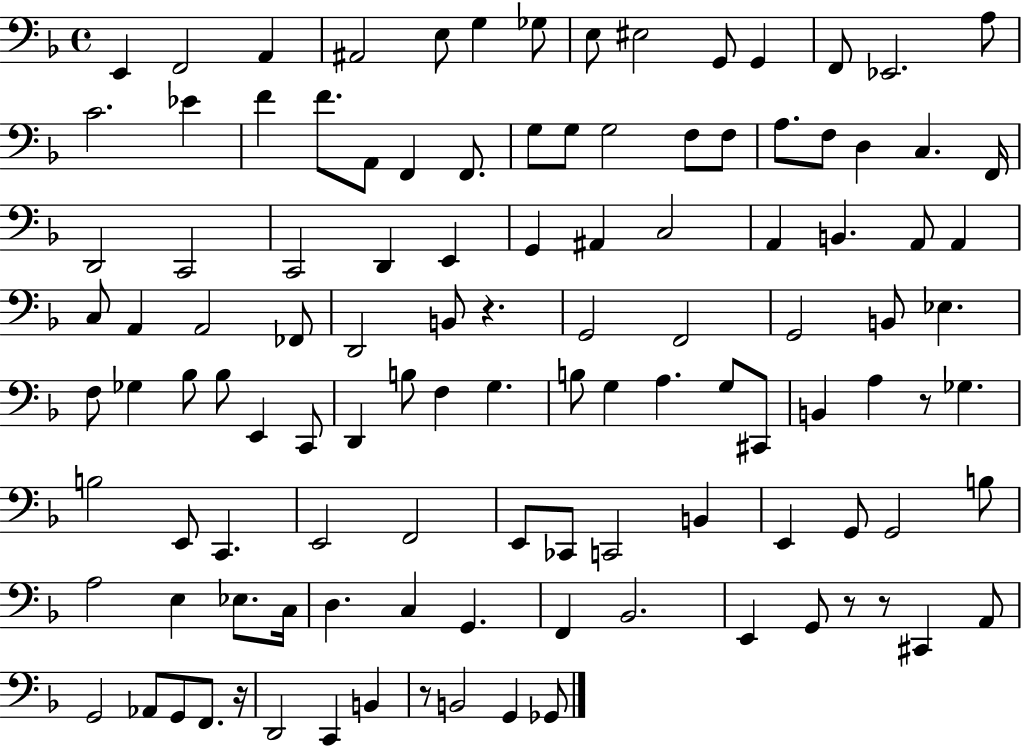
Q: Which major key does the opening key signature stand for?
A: F major